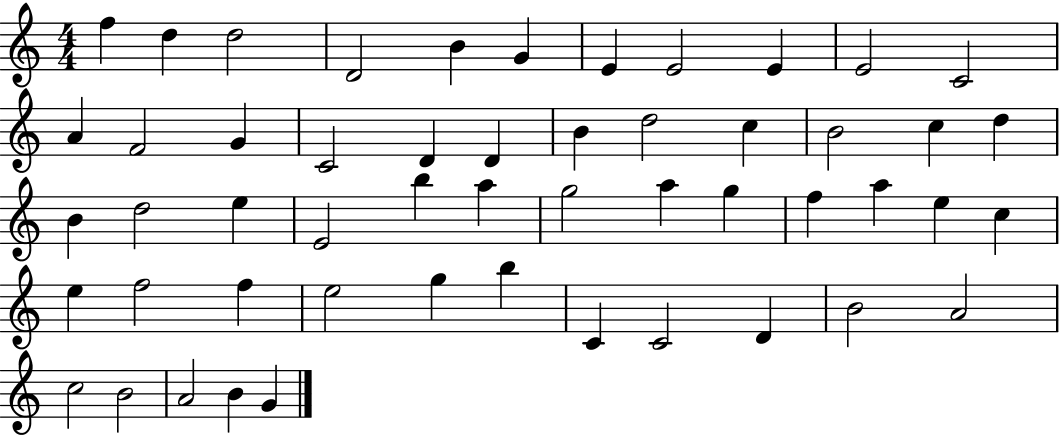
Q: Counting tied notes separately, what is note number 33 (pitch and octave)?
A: F5